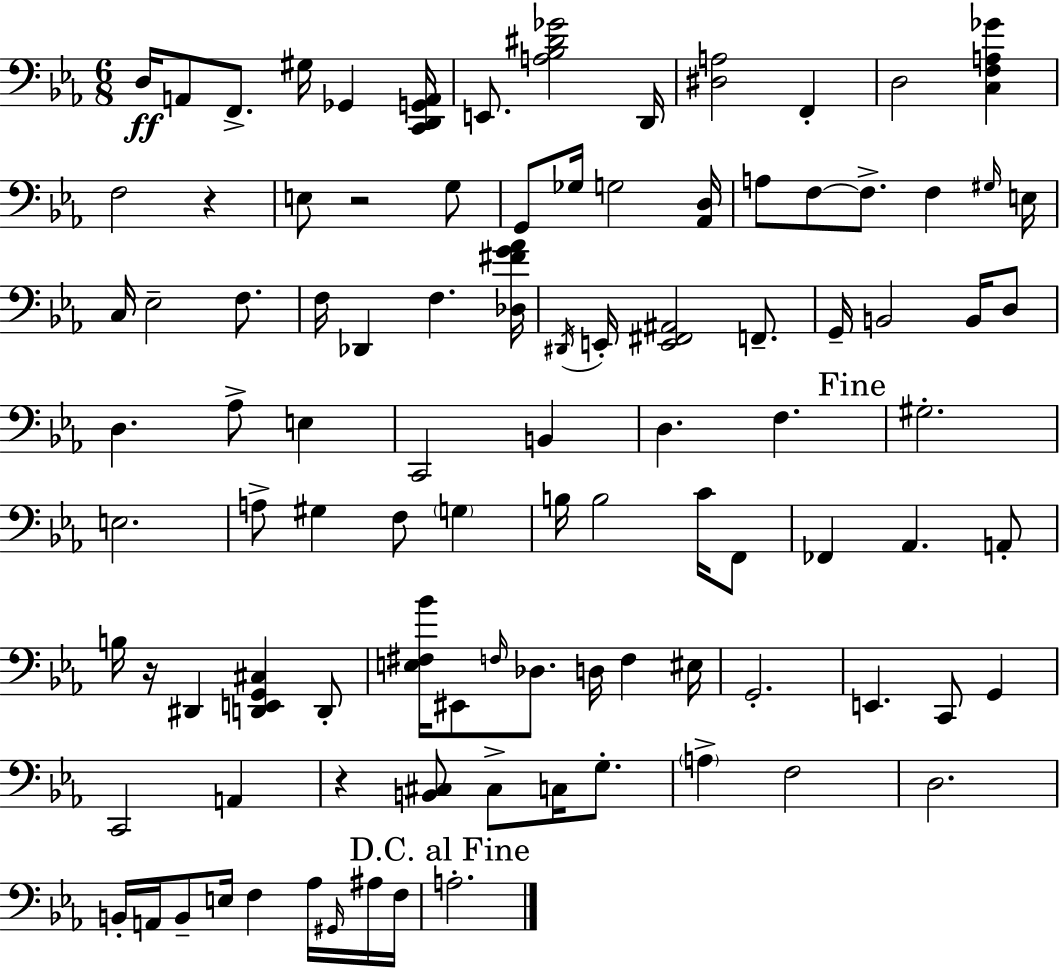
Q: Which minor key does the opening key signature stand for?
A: C minor